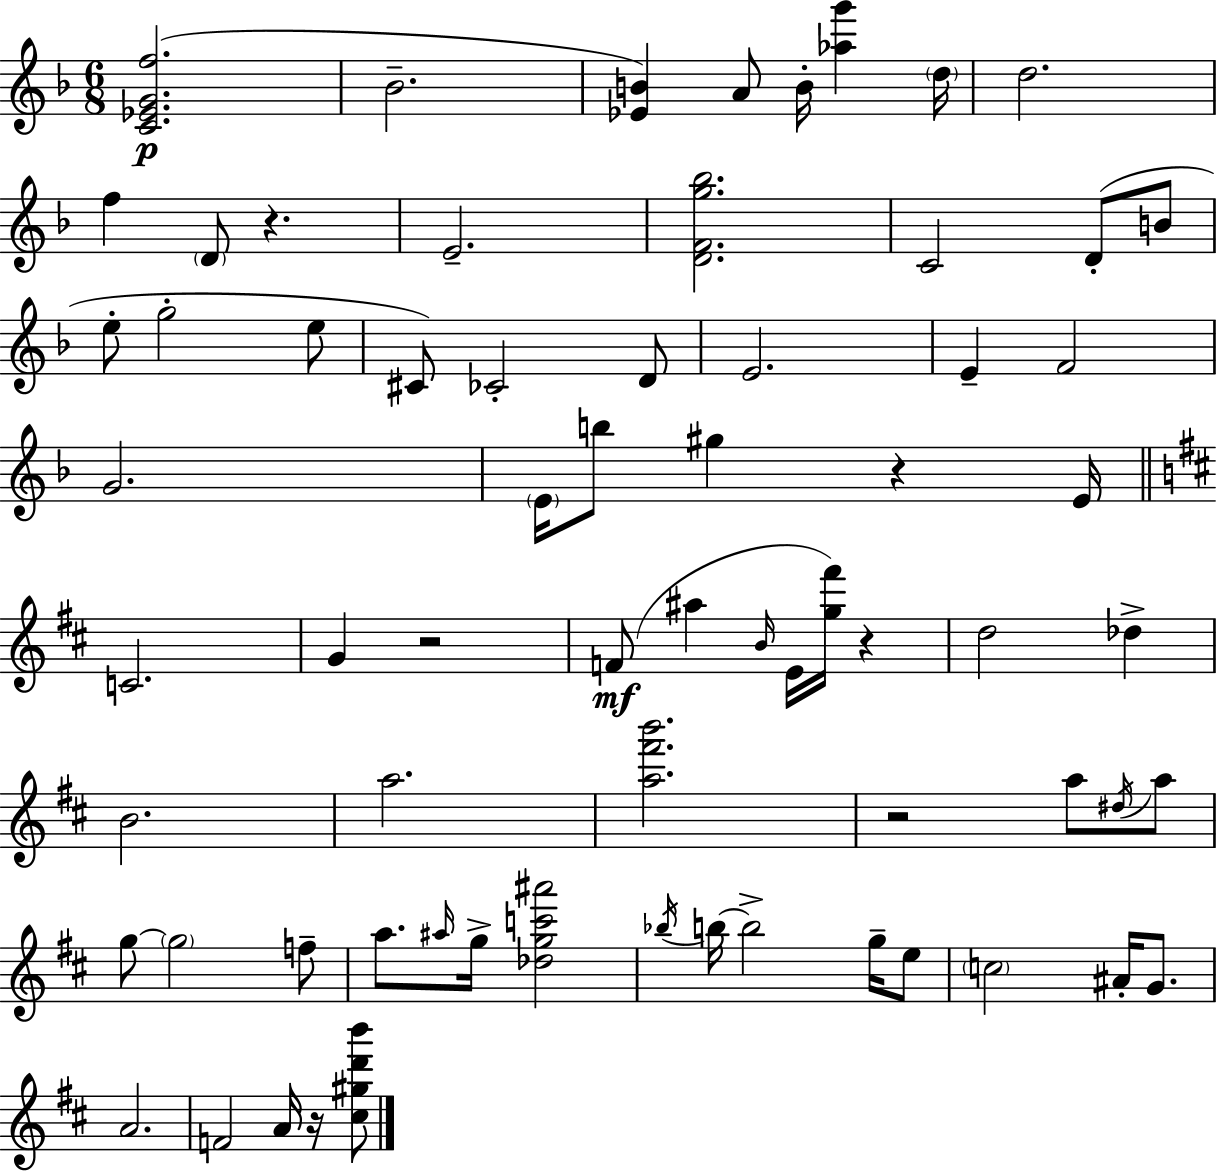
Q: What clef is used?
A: treble